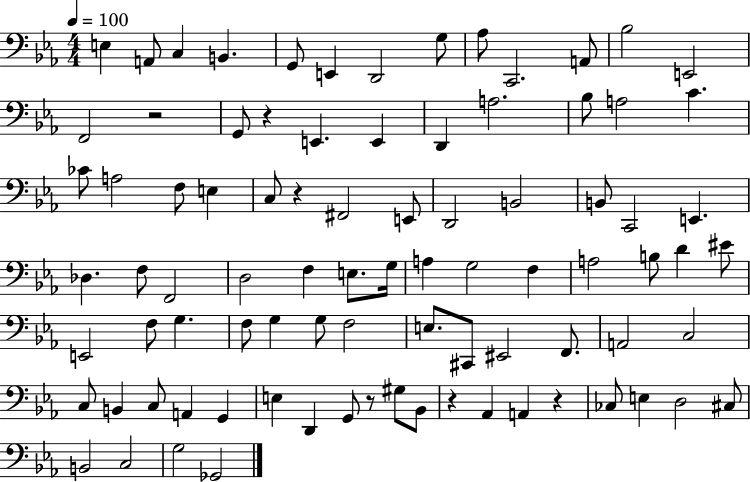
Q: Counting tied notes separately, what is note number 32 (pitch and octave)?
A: B2